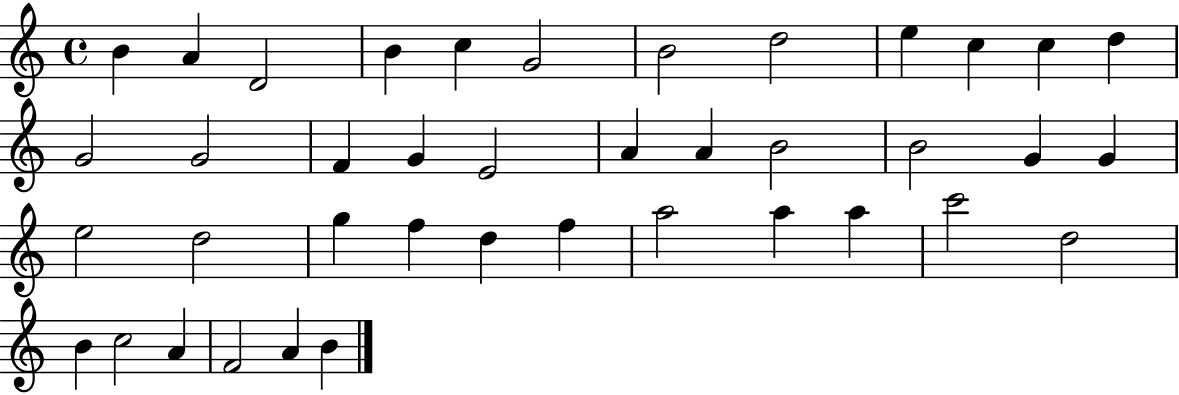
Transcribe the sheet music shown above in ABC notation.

X:1
T:
M:C
L:1/8
K:C
B2 A2 D4 | B2 c2 G4 | B4 d4 | e2 c2 c2 d2 |
G4 G4 | F2 G2 E4 | A2 A2 B4 | B4 G2 G2 |
e4 d4 | g2 f2 d2 f2 | a4 a2 a2 | c'4 d4 |
B2 c4 A2 | F4 A2 B2 |]